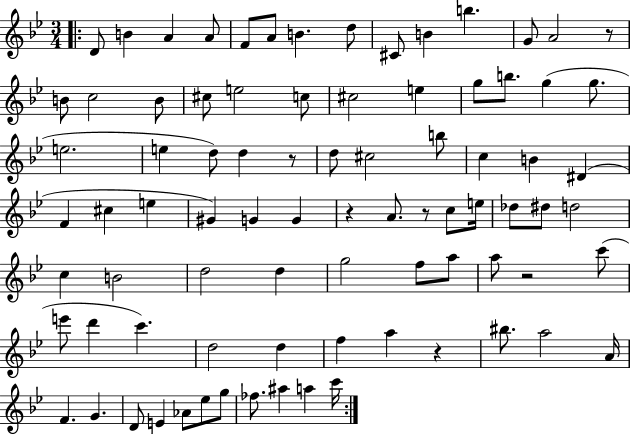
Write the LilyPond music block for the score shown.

{
  \clef treble
  \numericTimeSignature
  \time 3/4
  \key bes \major
  \repeat volta 2 { \bar ".|:" d'8 b'4 a'4 a'8 | f'8 a'8 b'4. d''8 | cis'8 b'4 b''4. | g'8 a'2 r8 | \break b'8 c''2 b'8 | cis''8 e''2 c''8 | cis''2 e''4 | g''8 b''8. g''4( g''8. | \break e''2. | e''4 d''8) d''4 r8 | d''8 cis''2 b''8 | c''4 b'4 dis'4( | \break f'4 cis''4 e''4 | gis'4) g'4 g'4 | r4 a'8. r8 c''8 e''16 | des''8 dis''8 d''2 | \break c''4 b'2 | d''2 d''4 | g''2 f''8 a''8 | a''8 r2 c'''8( | \break e'''8 d'''4 c'''4.) | d''2 d''4 | f''4 a''4 r4 | bis''8. a''2 a'16 | \break f'4. g'4. | d'8 e'4 aes'8 ees''8 g''8 | fes''8. ais''4 a''4 c'''16 | }
}